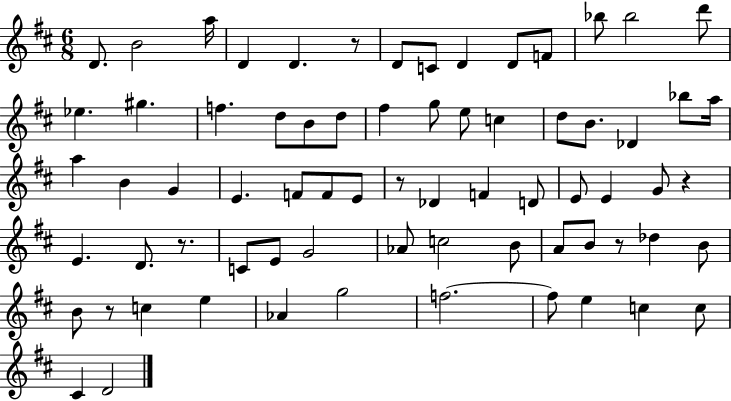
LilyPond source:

{
  \clef treble
  \numericTimeSignature
  \time 6/8
  \key d \major
  d'8. b'2 a''16 | d'4 d'4. r8 | d'8 c'8 d'4 d'8 f'8 | bes''8 bes''2 d'''8 | \break ees''4. gis''4. | f''4. d''8 b'8 d''8 | fis''4 g''8 e''8 c''4 | d''8 b'8. des'4 bes''8 a''16 | \break a''4 b'4 g'4 | e'4. f'8 f'8 e'8 | r8 des'4 f'4 d'8 | e'8 e'4 g'8 r4 | \break e'4. d'8. r8. | c'8 e'8 g'2 | aes'8 c''2 b'8 | a'8 b'8 r8 des''4 b'8 | \break b'8 r8 c''4 e''4 | aes'4 g''2 | f''2.~ | f''8 e''4 c''4 c''8 | \break cis'4 d'2 | \bar "|."
}